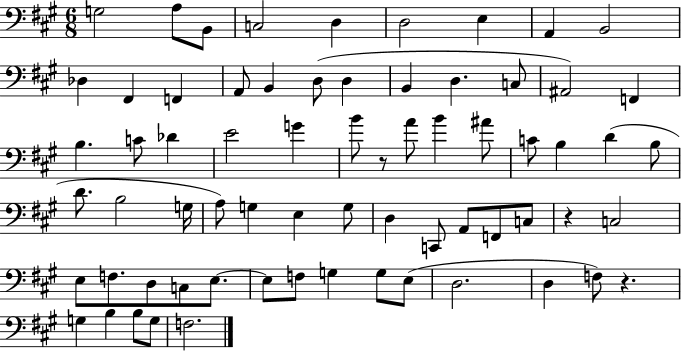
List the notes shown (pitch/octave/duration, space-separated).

G3/h A3/e B2/e C3/h D3/q D3/h E3/q A2/q B2/h Db3/q F#2/q F2/q A2/e B2/q D3/e D3/q B2/q D3/q. C3/e A#2/h F2/q B3/q. C4/e Db4/q E4/h G4/q B4/e R/e A4/e B4/q A#4/e C4/e B3/q D4/q B3/e D4/e. B3/h G3/s A3/e G3/q E3/q G3/e D3/q C2/e A2/e F2/e C3/e R/q C3/h E3/e F3/e. D3/e C3/e E3/e. E3/e F3/e G3/q G3/e E3/e D3/h. D3/q F3/e R/q. G3/q B3/q B3/e G3/e F3/h.